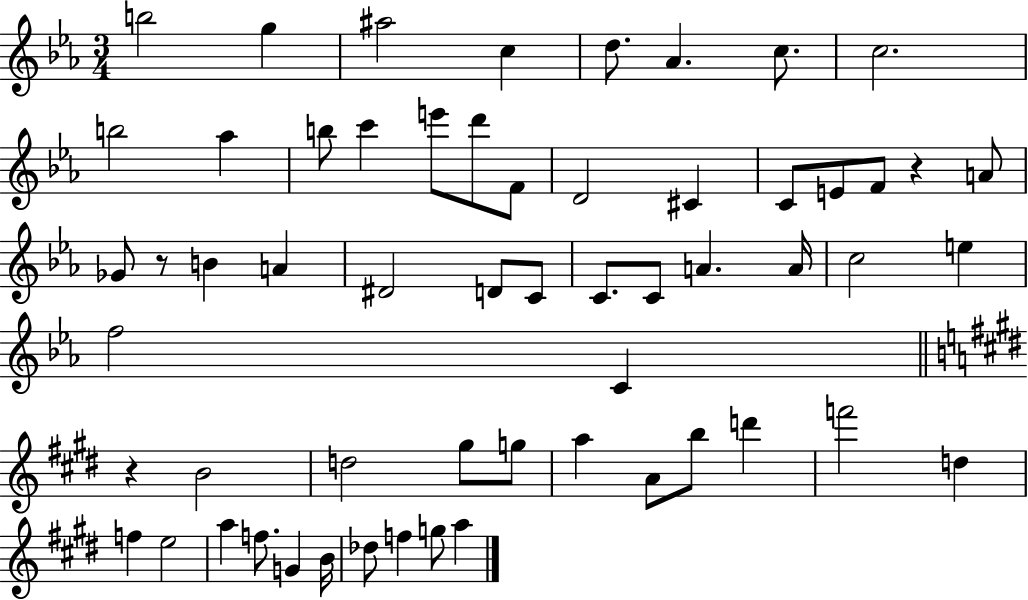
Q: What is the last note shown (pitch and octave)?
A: A5